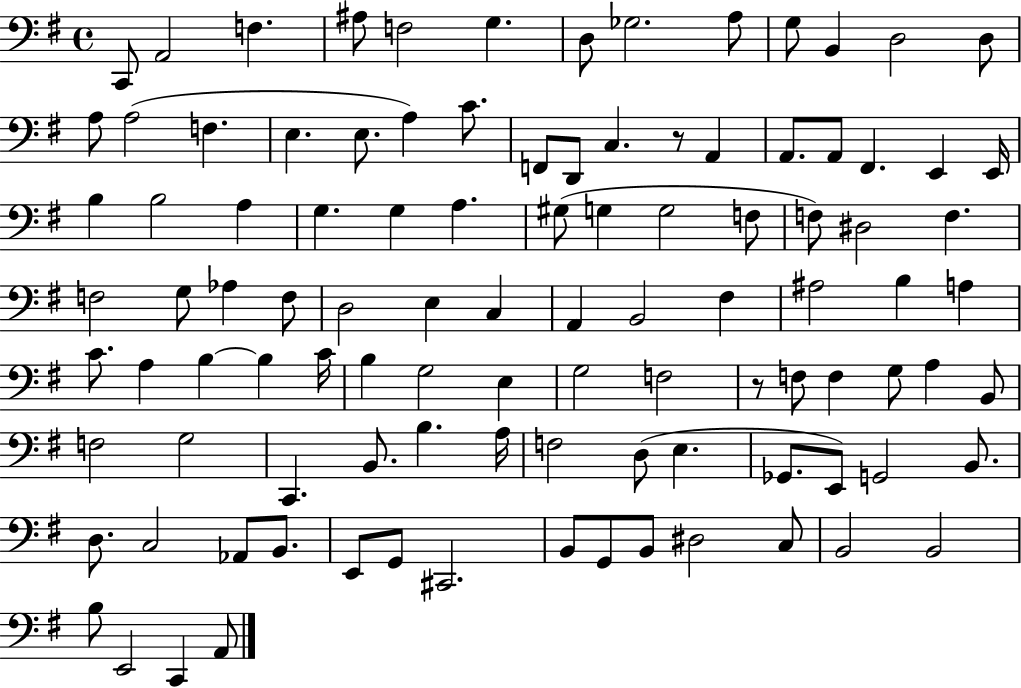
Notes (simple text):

C2/e A2/h F3/q. A#3/e F3/h G3/q. D3/e Gb3/h. A3/e G3/e B2/q D3/h D3/e A3/e A3/h F3/q. E3/q. E3/e. A3/q C4/e. F2/e D2/e C3/q. R/e A2/q A2/e. A2/e F#2/q. E2/q E2/s B3/q B3/h A3/q G3/q. G3/q A3/q. G#3/e G3/q G3/h F3/e F3/e D#3/h F3/q. F3/h G3/e Ab3/q F3/e D3/h E3/q C3/q A2/q B2/h F#3/q A#3/h B3/q A3/q C4/e. A3/q B3/q B3/q C4/s B3/q G3/h E3/q G3/h F3/h R/e F3/e F3/q G3/e A3/q B2/e F3/h G3/h C2/q. B2/e. B3/q. A3/s F3/h D3/e E3/q. Gb2/e. E2/e G2/h B2/e. D3/e. C3/h Ab2/e B2/e. E2/e G2/e C#2/h. B2/e G2/e B2/e D#3/h C3/e B2/h B2/h B3/e E2/h C2/q A2/e